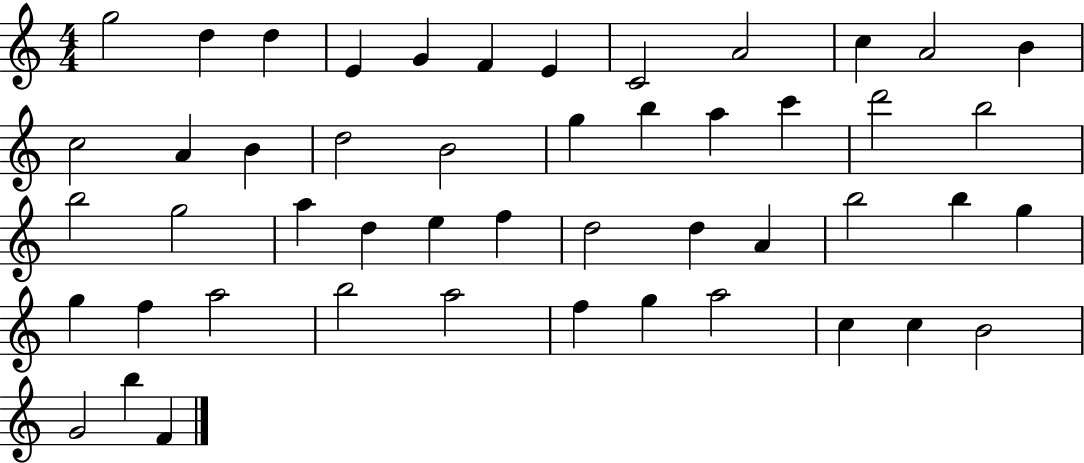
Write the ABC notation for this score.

X:1
T:
M:4/4
L:1/8
K:C
g4 d2 d2 | E2 G2 F2 E2 | C4 A4 | c2 A4 B2 |
c4 A2 B2 | d4 B4 | g2 b2 a2 c'2 | d'4 b4 |
b4 g4 | a2 d2 e2 f2 | d4 d2 A2 | b4 b2 g2 |
g2 f2 a4 | b4 a4 | f2 g2 a4 | c2 c2 B4 |
G4 b2 F2 |]